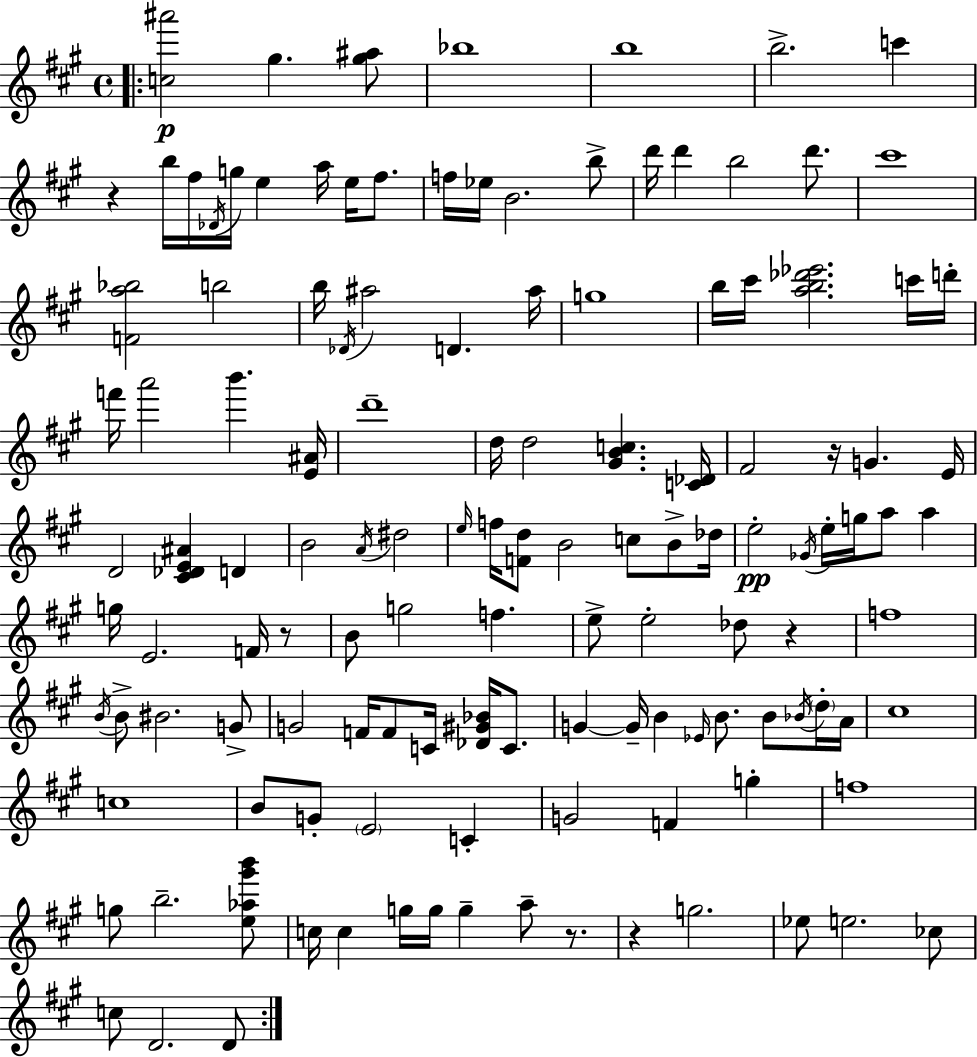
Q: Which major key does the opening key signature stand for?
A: A major